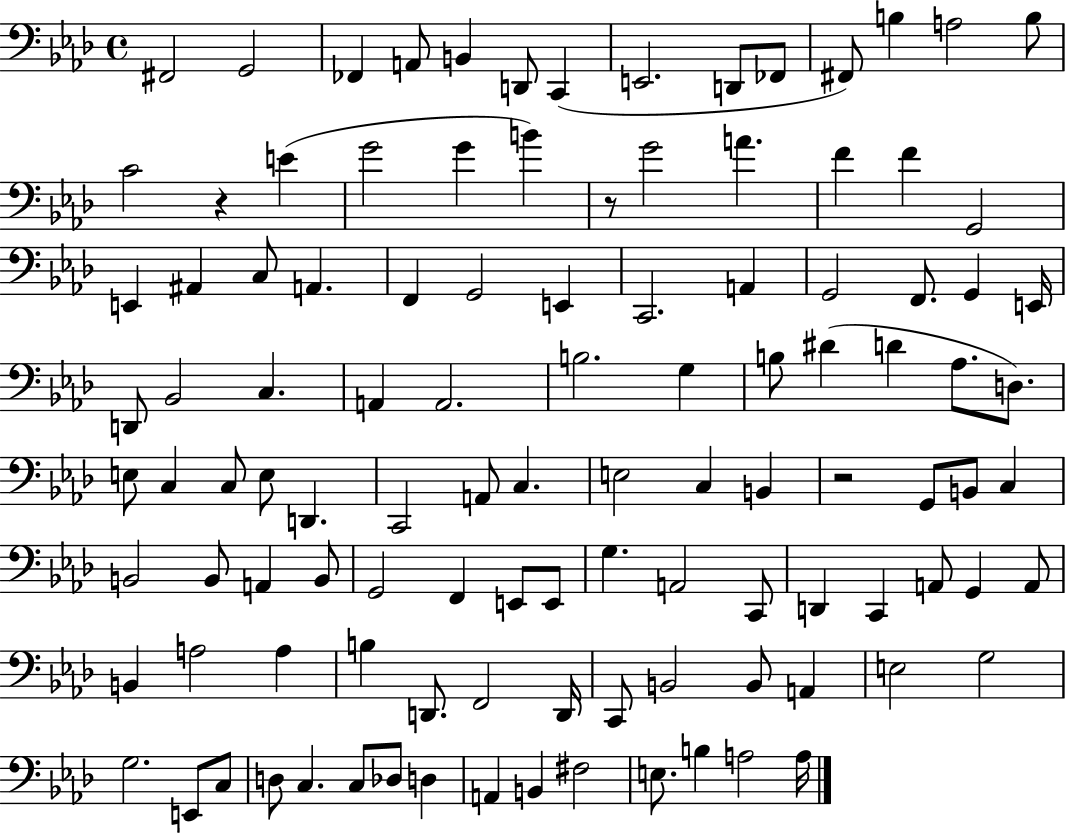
X:1
T:
M:C
L:1/8
K:Ab clef=bass
^F,,4 G,,4 | _F,,2 =A,, =B,,2 =D,, (C,,2 | =E,,6 =D,, _F,, | ^F,,) =B,2 =A,4 =B, |
C4 z2 (=E2 | G4 G2 =B2) | z G4 =A3 | F2 F2 G,,4 |
=E,,2 ^A,,2 C, =A,,3 | F,,2 G,,4 =E,,2 | C,,6 =A,,2 | G,,4 F,,3/2 G,,2 =E,,/2 |
=D,, B,,4 C,3 | =A,,2 =A,,6 | =B,6 G,2 | =B, (^D2 =D2 A,3/2 =D,3/2) |
=E, C,2 C, =E, =D,,3 | C,,4 =A,, C,3 | =E,4 C,2 =B,,2 | z4 G,, =B,, C,2 |
=B,,4 =B,, =A,,2 =B,, | G,,4 F,,2 =E,, =E,, | G,3 =A,,4 C,, | =D,,2 C,,2 =A,, G,,2 =A,, |
=B,,2 =A,4 =A,2 | =B,2 =D,,3/2 F,,4 =D,,/2 | C,, =B,,4 =B,, =A,,2 | =E,4 G,4 |
G,6 =E,, C, | =D, C,3 C, _D, =D,2 | =A,,2 =B,,2 ^F,4 | =E,3/2 =B,2 =A,4 =A,/2 |]